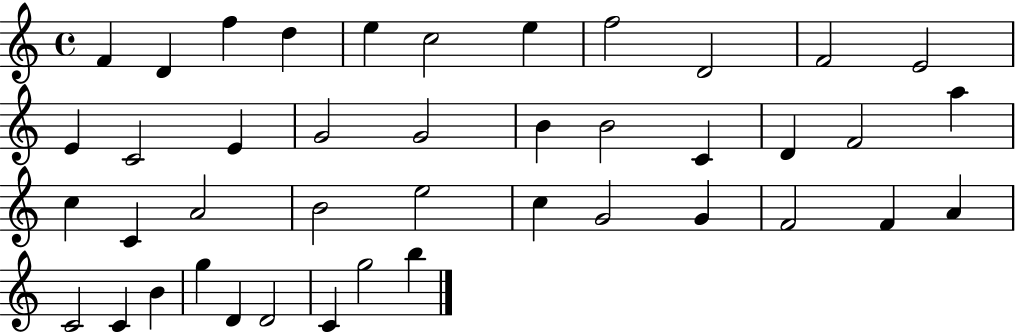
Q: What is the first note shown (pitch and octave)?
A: F4